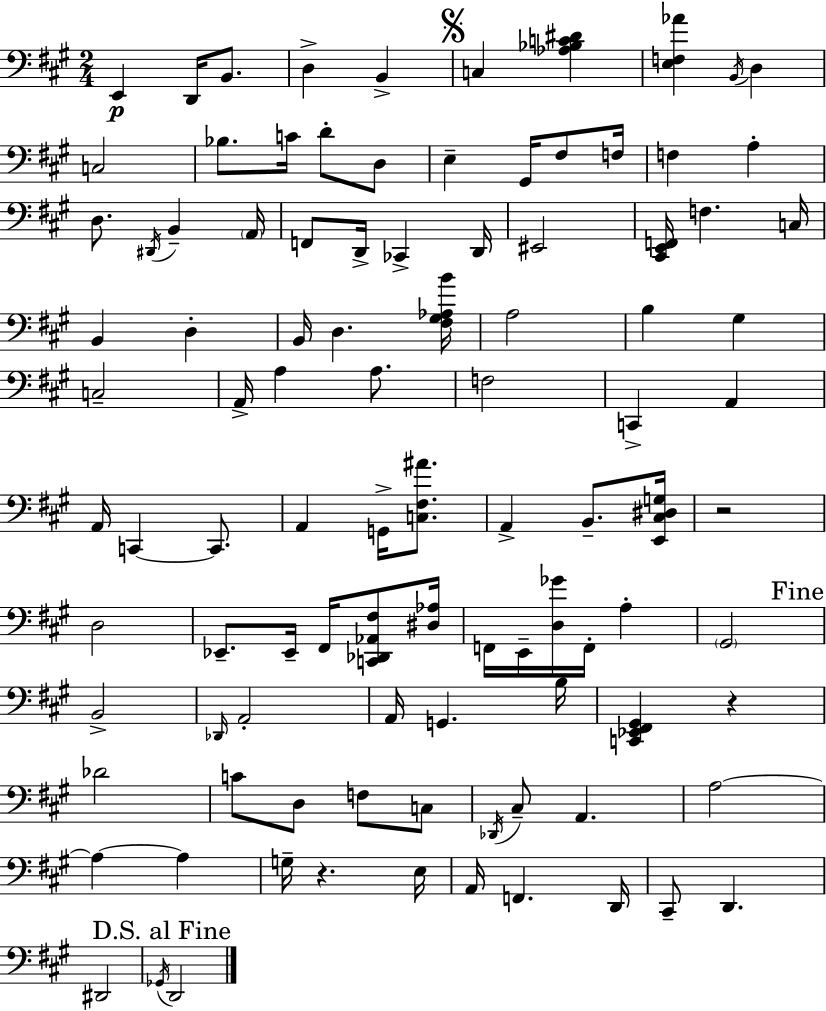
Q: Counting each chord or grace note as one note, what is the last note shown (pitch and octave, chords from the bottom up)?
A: D2